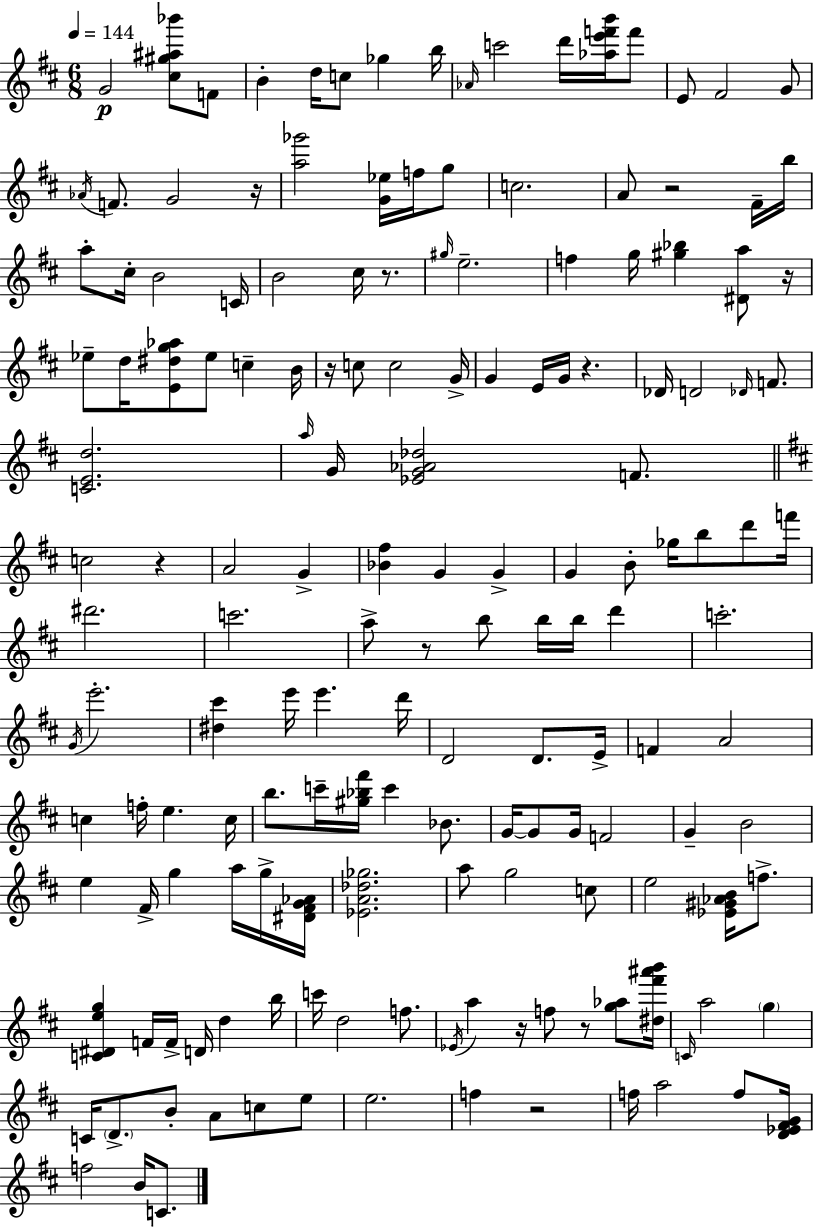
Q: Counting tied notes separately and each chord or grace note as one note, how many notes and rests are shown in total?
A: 162